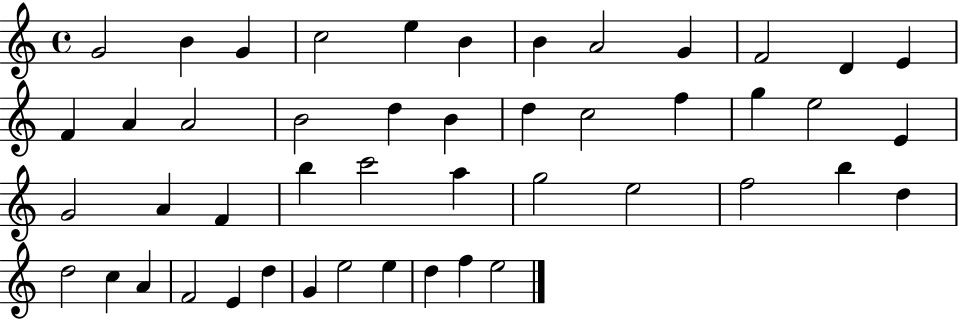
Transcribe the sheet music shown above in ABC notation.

X:1
T:
M:C
L:1/8
K:C
G4 B2 G2 | c4 e2 B2 | B2 A4 G2 | F4 D2 E2 |
F2 A2 A4 | B4 d2 B2 | d2 c4 f2 | g2 e4 E2 |
G4 A2 F2 | b2 c'4 a2 | g4 e4 | f4 b2 d2 |
d4 c2 A2 | F4 E2 d2 | G2 e4 e2 | d2 f2 e4 |]